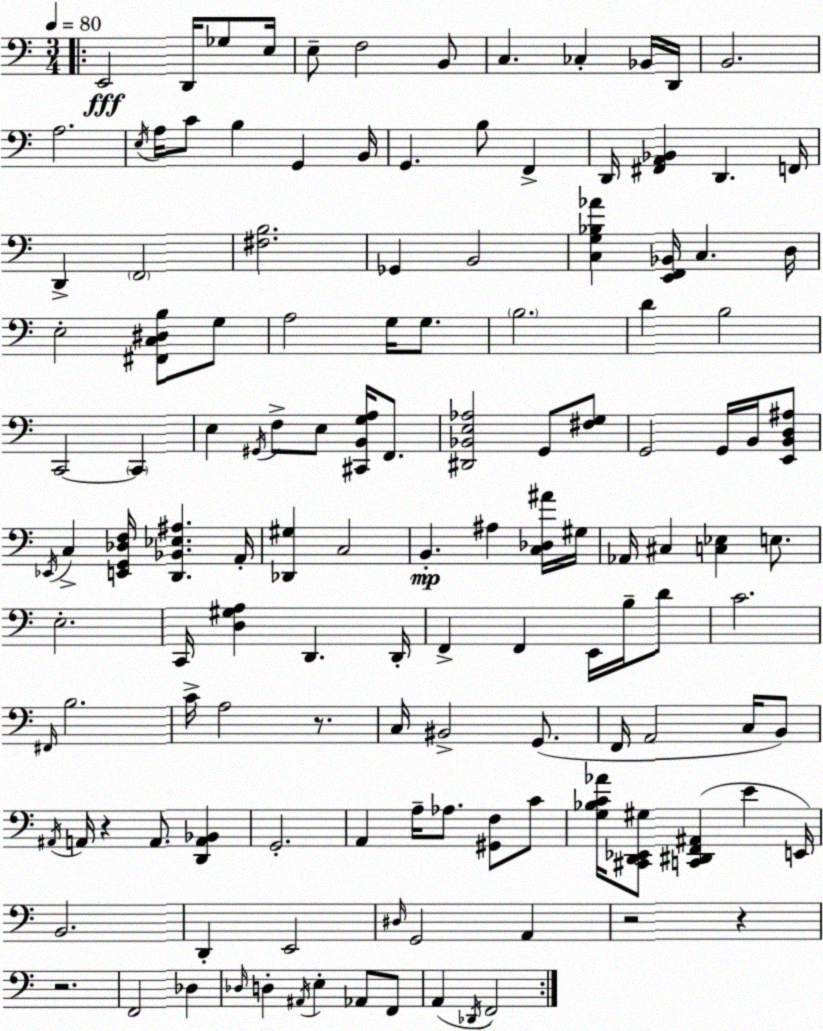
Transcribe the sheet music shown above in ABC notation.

X:1
T:
M:3/4
L:1/8
Q:1/4=80
K:C clef=bass
|: !fff!E,,4 D,,/2 _G, E,/2 | !tenuto!E, F,4 B,, | C,3 ._C,2 _B,,/2 D,,/2 | B,,6 |
A,6 | {/E,/2} A,/2 C B,2 G,,2 B,,/2 | G,,3 B, !accent!F,,2 | D,,/2 [^F,,A,,_B,,]2 D,,3 =F,,/2 |
!accent!D,,2 F,,4 | [^F,B,]6 | _G,,2 B,,4 | [C,G,_B,_A]2 [E,,F,,_B,,]/2 C,3 D,/2 |
.E,4 [^F,,C,^D,B,] G, | A,4 G,/2 G,3/2 | B,6 | D2 B,4 |
C,,4- C,,2 | E,2 {/^G,,/2} !accent!F, E, [^C,,B,,=G,A,]/2 F,,3/2 | [^D,,_B,,E,_A,]4 G,, [^F,G,] | G,,4 G,,/2 B,,/2 [E,,B,,D,^A,] |
{/_E,,/2} !accent!C,2 [=E,,G,,_D,F,]/2 [=D,,_B,,_E,^A,]3 .=A,,/2 | [_D,,^G,]2 C,4 | !mp!.B,,3 ^A,2 [C,_D,^A]/2 ^G,/2 | _A,,/2 ^C,2 [=C,_E,]2 =E,3/2 |
.E,6 | C,,/2 [D,^G,A,]2 D,,3 .D,,/2 | !accent!F,,2 F,,2 E,,/2 !tenuto!B,/2 D | C6 |
{^F,,/2} B,6 | !accent!C/2 A,4 z3/2 | C,/2 !accent!^B,,4 (G,,3/2 | F,,/2 A,,4 C,/2 B,,) |
{/^A,,/2} =A,,/2 z2 =A,,3/2 [D,,=A,,_B,,]2 | .G,,6 | A,,2 !tenuto!A,/2 _A,3/2 [^G,,F,] C | [G,_B,C_A]/2 [^C,,D,,_E,,^G,] ([=C,,^D,,F,,^A,,]2 =E2 =E,,/2) |
B,,6 | .D,,2 E,,4 | {^D,/2} G,,4 A,,2 | z4 z2 |
z6 | F,,4 _D,2 | {_D,/2} .=D,2 {/^A,,/2} .E,2 _A,, F,, | (A,,2 {/_D,,/2} F,,4) :|